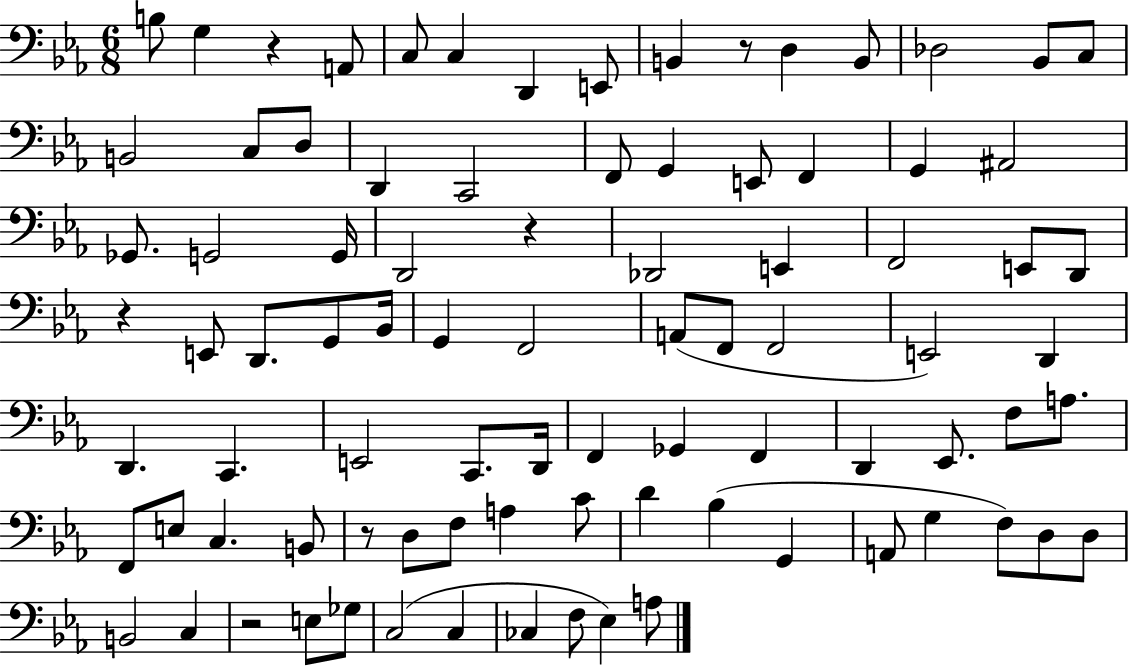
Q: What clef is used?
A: bass